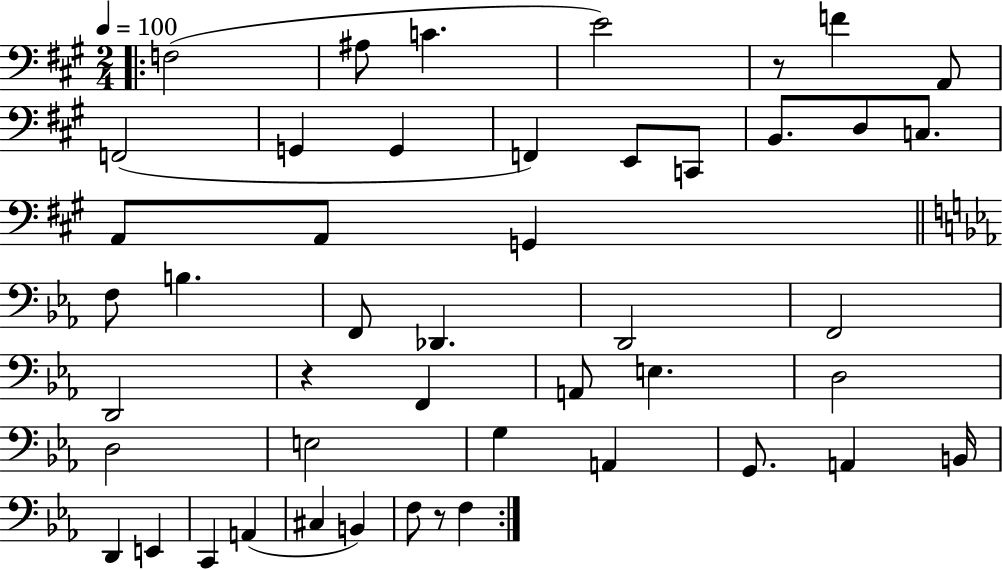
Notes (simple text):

F3/h A#3/e C4/q. E4/h R/e F4/q A2/e F2/h G2/q G2/q F2/q E2/e C2/e B2/e. D3/e C3/e. A2/e A2/e G2/q F3/e B3/q. F2/e Db2/q. D2/h F2/h D2/h R/q F2/q A2/e E3/q. D3/h D3/h E3/h G3/q A2/q G2/e. A2/q B2/s D2/q E2/q C2/q A2/q C#3/q B2/q F3/e R/e F3/q